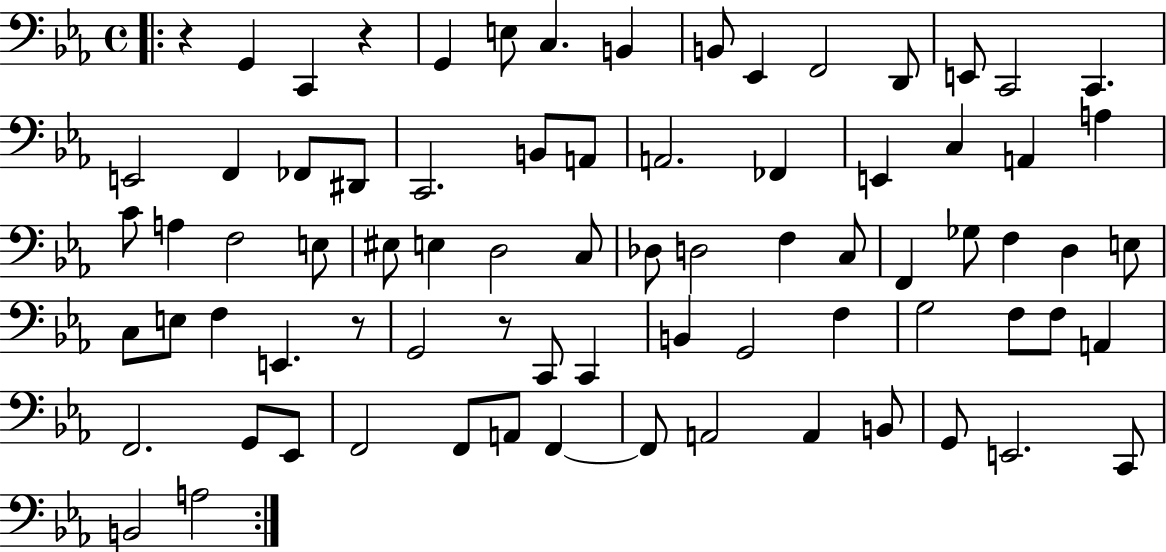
R/q G2/q C2/q R/q G2/q E3/e C3/q. B2/q B2/e Eb2/q F2/h D2/e E2/e C2/h C2/q. E2/h F2/q Fb2/e D#2/e C2/h. B2/e A2/e A2/h. Fb2/q E2/q C3/q A2/q A3/q C4/e A3/q F3/h E3/e E#3/e E3/q D3/h C3/e Db3/e D3/h F3/q C3/e F2/q Gb3/e F3/q D3/q E3/e C3/e E3/e F3/q E2/q. R/e G2/h R/e C2/e C2/q B2/q G2/h F3/q G3/h F3/e F3/e A2/q F2/h. G2/e Eb2/e F2/h F2/e A2/e F2/q F2/e A2/h A2/q B2/e G2/e E2/h. C2/e B2/h A3/h